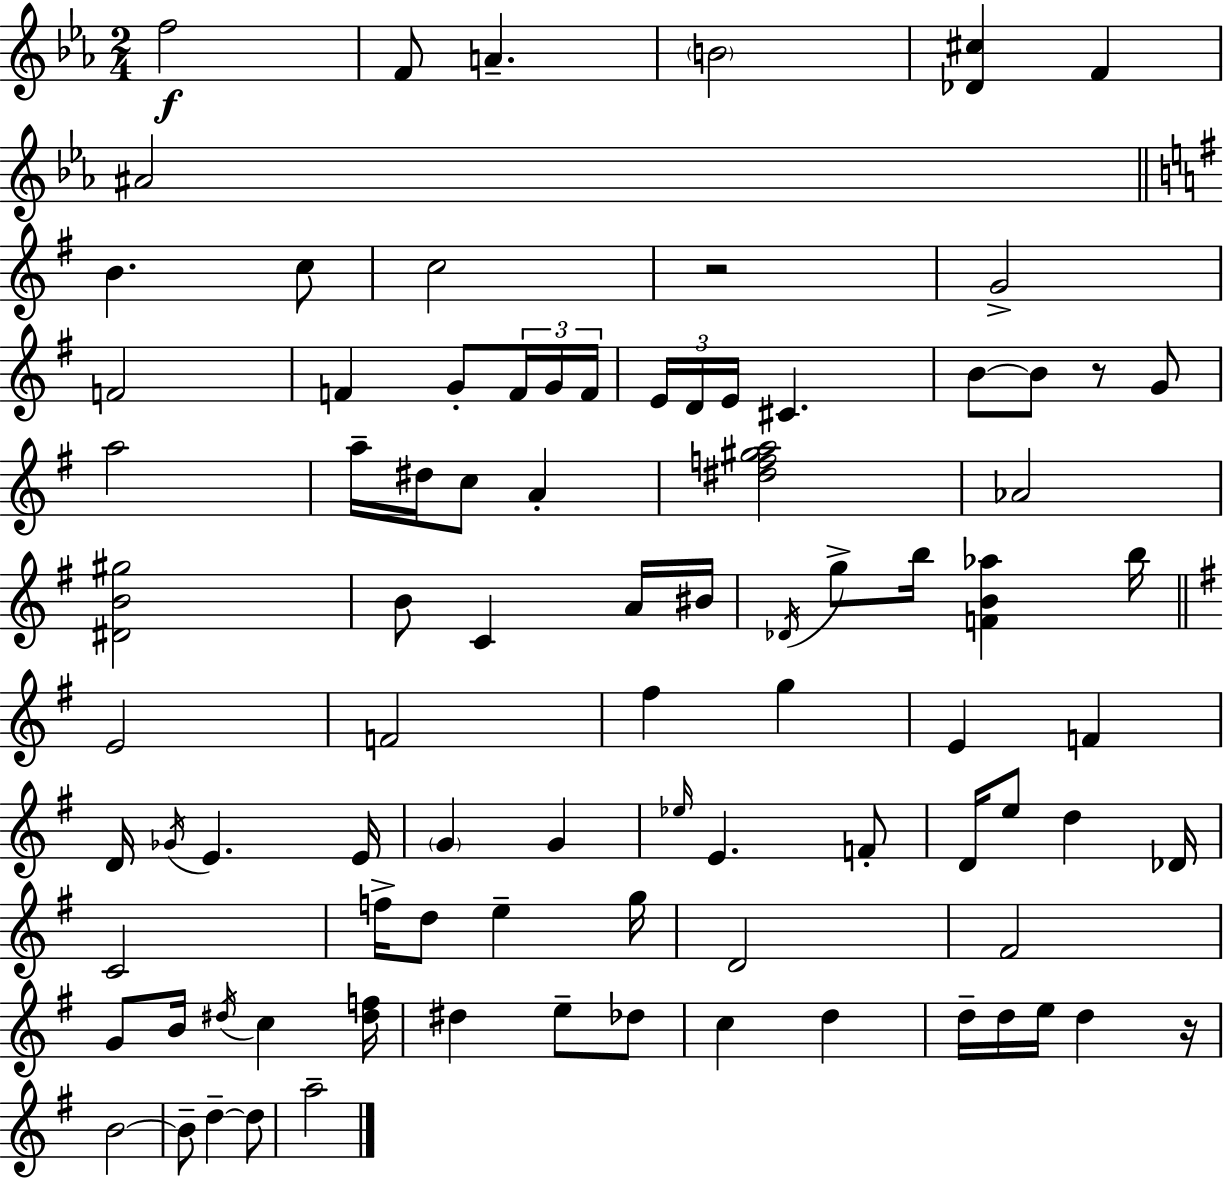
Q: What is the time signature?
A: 2/4